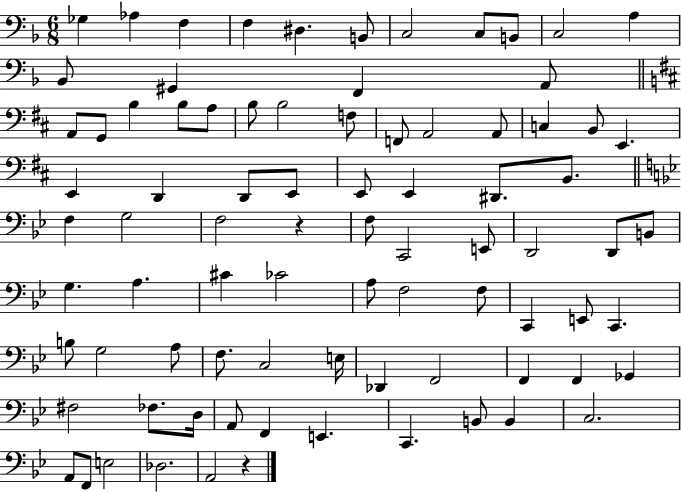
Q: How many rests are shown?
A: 2